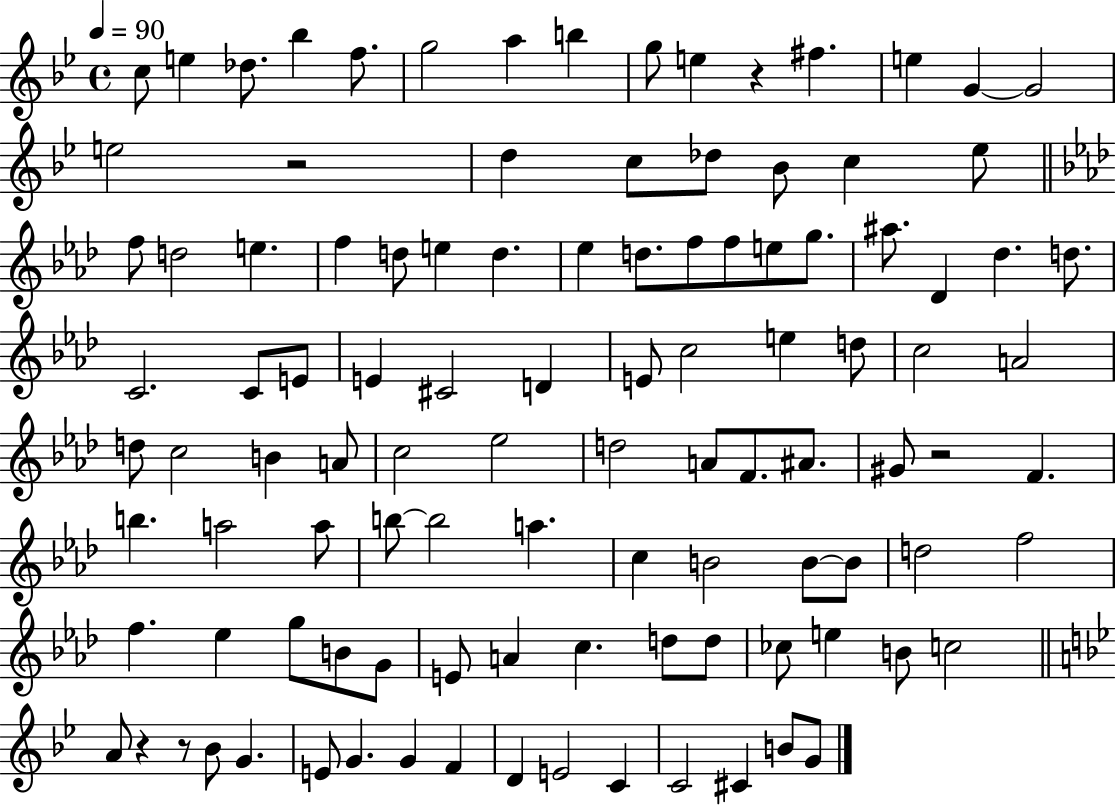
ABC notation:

X:1
T:
M:C
L:1/8
Q:1/4=90
K:Bb
c =e2 _d3/2 b2 f3/2 | g4 a2 =b2 | g =e2 z2 ^f3 | =e2 G2- G4 |
=e4 z4 | d2 c _d B c2 e ||
K:Fm
f =d4 =e3 | f2 =d =e2 =d3 | e2 =d3/2 f f =e g3/2 | ^a3/2 D2 d3 =d3/2 |
C6 C =E | =E2 ^C4 =D2 | =E c4 =e2 =d | c4 =A4 |
=d c4 =B2 =A | c4 e4 | =d4 =A F3/2 ^A3/2 | ^G z4 F3 |
=b3 =a4 =a | =b- =b4 =a3 | c2 =B4 =B- =B | =d4 f4 |
f3 e2 g =B G | =E =A2 c3 =d =d | _c =e2 =B =c4 ||
K:Gm
A z2 z B G3 | =E G3 G2 F2 | D2 =E4 C2 | C4 ^C2 =B G |]